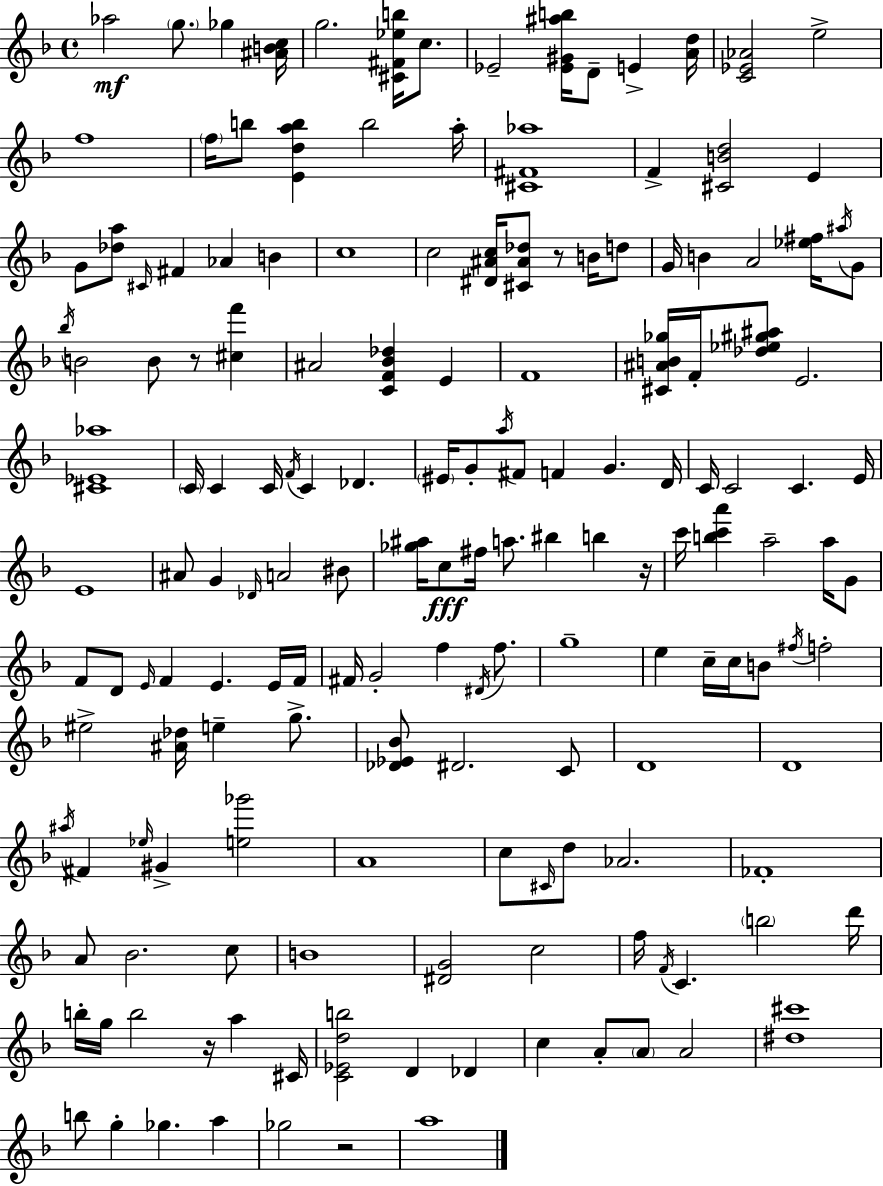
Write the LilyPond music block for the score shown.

{
  \clef treble
  \time 4/4
  \defaultTimeSignature
  \key f \major
  aes''2\mf \parenthesize g''8. ges''4 <ais' b' c''>16 | g''2. <cis' fis' ees'' b''>16 c''8. | ees'2-- <ees' gis' ais'' b''>16 d'8-- e'4-> <a' d''>16 | <c' ees' aes'>2 e''2-> | \break f''1 | \parenthesize f''16 b''8 <e' d'' a'' b''>4 b''2 a''16-. | <cis' fis' aes''>1 | f'4-> <cis' b' d''>2 e'4 | \break g'8 <des'' a''>8 \grace { cis'16 } fis'4 aes'4 b'4 | c''1 | c''2 <dis' ais' c''>16 <cis' ais' des''>8 r8 b'16 d''8 | g'16 b'4 a'2 <ees'' fis''>16 \acciaccatura { ais''16 } g'8 | \break \acciaccatura { bes''16 } b'2 b'8 r8 <cis'' f'''>4 | ais'2 <c' f' bes' des''>4 e'4 | f'1 | <cis' ais' b' ges''>16 f'16-. <des'' ees'' gis'' ais''>8 e'2. | \break <cis' ees' aes''>1 | \parenthesize c'16 c'4 c'16 \acciaccatura { f'16 } c'4 des'4. | \parenthesize eis'16 g'8-. \acciaccatura { a''16 } fis'8 f'4 g'4. d'16 | c'16 c'2 c'4. e'16 | \break e'1 | ais'8 g'4 \grace { des'16 } a'2 bis'8 | <ges'' ais''>16 c''8\fff fis''16 a''8. bis''4 b''4 r16 | c'''16 <b'' c''' a'''>4 a''2-- a''16 g'8 | \break f'8 d'8 \grace { e'16 } f'4 e'4. e'16 f'16 | fis'16 g'2-. f''4 \acciaccatura { dis'16 } f''8. | g''1-- | e''4 c''16-- c''16 b'8 \acciaccatura { fis''16 } f''2-. | \break eis''2-> <ais' des''>16 e''4-- g''8.-> | <des' ees' bes'>8 dis'2. c'8 | d'1 | d'1 | \break \acciaccatura { ais''16 } fis'4 \grace { ees''16 } gis'4-> <e'' ges'''>2 | a'1 | c''8 \grace { cis'16 } d''8 aes'2. | fes'1-. | \break a'8 bes'2. c''8 | b'1 | <dis' g'>2 c''2 | f''16 \acciaccatura { f'16 } c'4. \parenthesize b''2 d'''16 | \break b''16-. g''16 b''2 r16 a''4 cis'16 | <c' ees' d'' b''>2 d'4 des'4 | c''4 a'8-. \parenthesize a'8 a'2 | <dis'' cis'''>1 | \break b''8 g''4-. ges''4. a''4 | ges''2 r2 | a''1 | \bar "|."
}